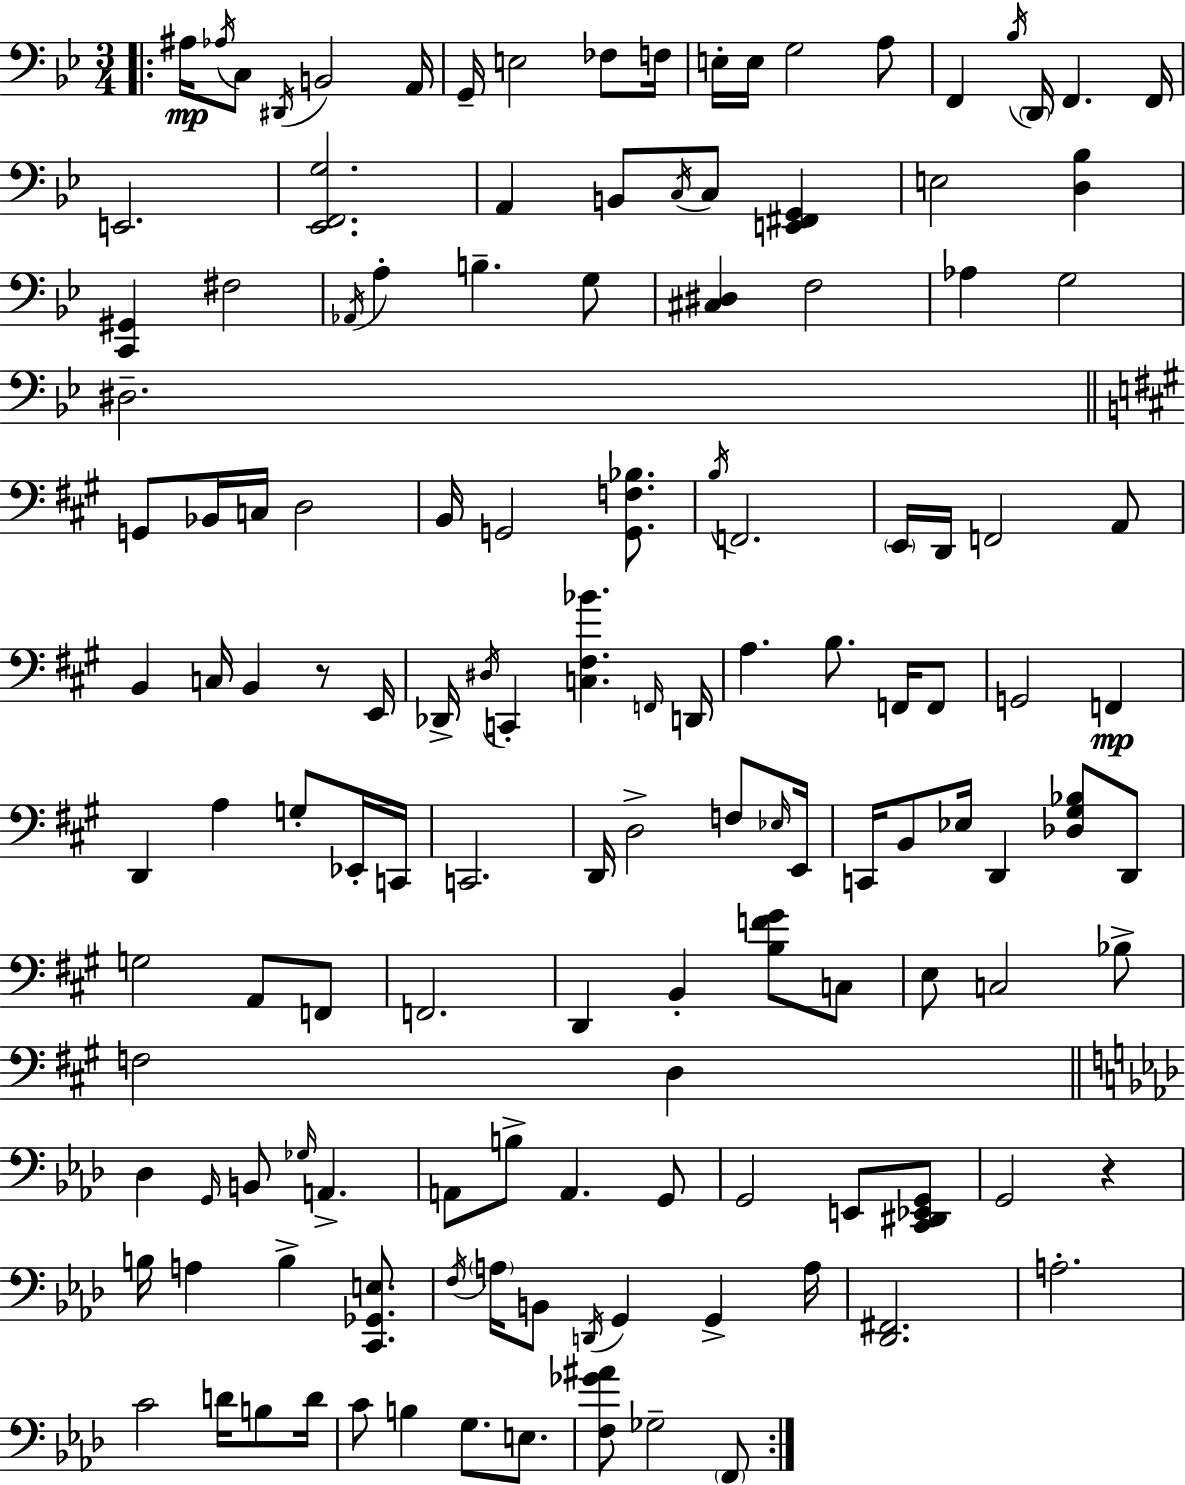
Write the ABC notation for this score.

X:1
T:
M:3/4
L:1/8
K:Bb clef=bass
|: !mp!^A,/2 {/_A,/2} C, {/^D,,/2} =B,,4 =A,,/2 | !tenuto!G,,/2 =E,4 _F, =F,/2 | .=E,/2 =E,/2 G,4 A, | F,,2 {/B,/2} D,,/2 F,,3 F,,/2 |
=E,,6 | [E,,F,,G,]6 | A,,2 =B,, {/C,/2} C, [=E,,^F,,G,,]2 | =E,4 [D,B,]2 |
[C,,^G,,]2 ^F,4 | {/_A,,/2} .=A,2 !tenuto!=B,3 G, | [^C,^D,]2 F,4 | _A,2 G,4 |
!tenuto!^D,6 ||
K:A clef=bass
=G,, _B,,/2 =C,/2 D,4 | B,,/2 =G,,4 [=G,,=F,_B,]3/2 | {/B,/2} =F,,6 | E,,/2 D,,/2 =F,,4 A,, |
B,,2 =C,/2 B,,2 z E,,/2 | !accent!_D,,/2 {/^D,/2} .=C,,2 [=C,F,_B]3 {=F,,/2} =D,,/2 | A,3 B,3/2 =F,,/2 =F,, | =G,,4 !mp!=F,,2 |
D,,2 A,2 .=G, ._E,,/2 =C,,/2 | =C,,6 | D,,/2 !accent!D,4 =F, {_E,/2} =E,,/2 | =C,,/2 B,, _E,/2 D,,2 [_D,G,_B,] =D,, |
=G,4 A,, =F,, | =F,,6 | D,,2 .B,,2 [B,=FG] =C, | E, =C,4 !accent!_B, |
=F,4 D,2 ||
K:Ab clef=bass
D,2 {G,,/2} =B,, {_G,/2} !accent!=A,,3 | =A,, !accent!=B, =A,,3 G,, | G,,4 =E,, [C,,^D,,_E,,G,,] | G,,4 z2 |
=B,/2 =A,2 !accent!=B,2 [C,,_G,,=E,]3/2 | {/F,/2} =A,/2 =B,, {/=D,,/2} G,,2 !accent!G,,2 =A,/2 | [D,,^F,,]6 | .=A,6 |
C4 =D/2 =B, =D/2 | C =B,2 G,3/2 =E,3/2 | [F,_G^A] !tenuto!_G,4 F,, :|